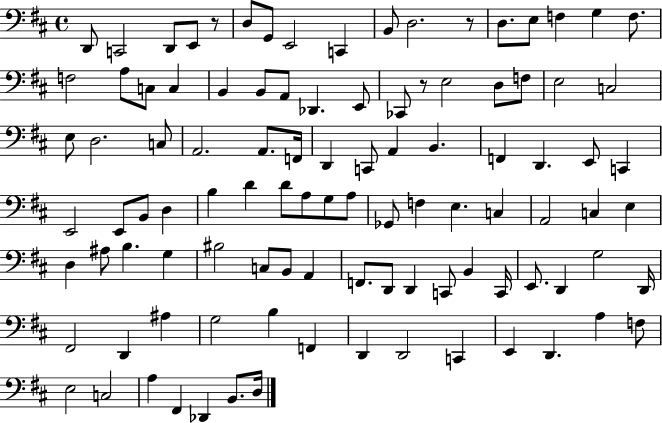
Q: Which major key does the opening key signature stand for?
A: D major